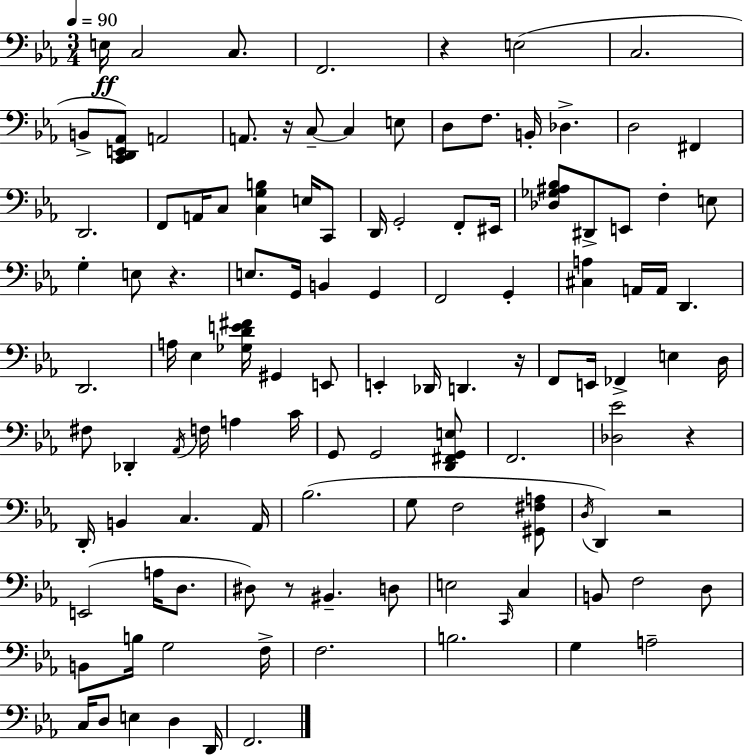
E3/s C3/h C3/e. F2/h. R/q E3/h C3/h. B2/e [C2,D2,E2,Ab2]/e A2/h A2/e. R/s C3/e C3/q E3/e D3/e F3/e. B2/s Db3/q. D3/h F#2/q D2/h. F2/e A2/s C3/e [C3,G3,B3]/q E3/s C2/e D2/s G2/h F2/e E#2/s [Db3,Gb3,A#3,Bb3]/e D#2/e E2/e F3/q E3/e G3/q E3/e R/q. E3/e. G2/s B2/q G2/q F2/h G2/q [C#3,A3]/q A2/s A2/s D2/q. D2/h. A3/s Eb3/q [Gb3,D4,E4,F#4]/s G#2/q E2/e E2/q Db2/s D2/q. R/s F2/e E2/s Fb2/q E3/q D3/s F#3/e Db2/q {Ab2/s} F3/s A3/q C4/s G2/e G2/h [D2,F#2,G2,E3]/e F2/h. [Db3,Eb4]/h R/q D2/s B2/q C3/q. Ab2/s Bb3/h. G3/e F3/h [G#2,F#3,A3]/e {D3/s} D2/q R/h E2/h A3/s D3/e. D#3/e R/e B#2/q. D3/e E3/h {C2/s} C3/q B2/e F3/h D3/e B2/e B3/s G3/h F3/s F3/h. B3/h. G3/q A3/h C3/s D3/e E3/q D3/q D2/s F2/h.